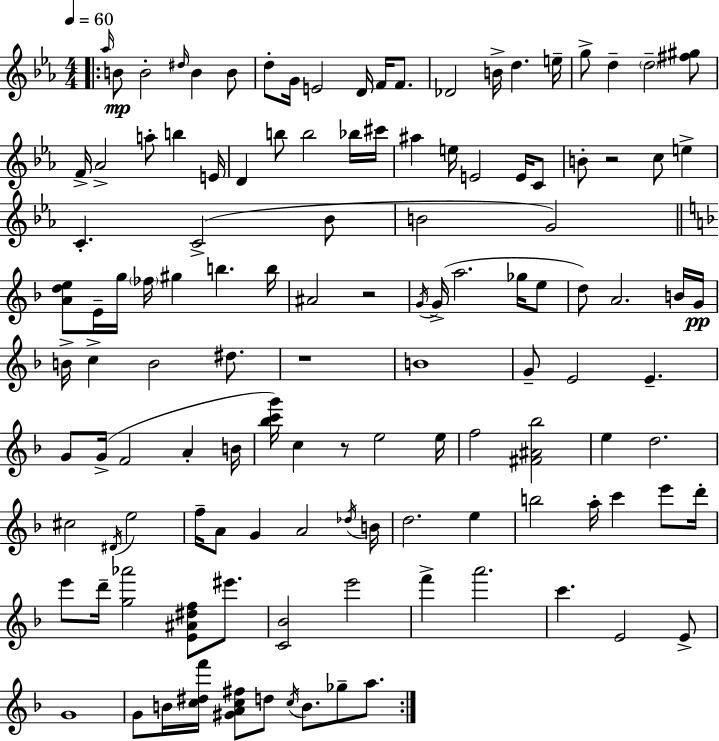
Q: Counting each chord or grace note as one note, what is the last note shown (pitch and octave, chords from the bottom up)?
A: A5